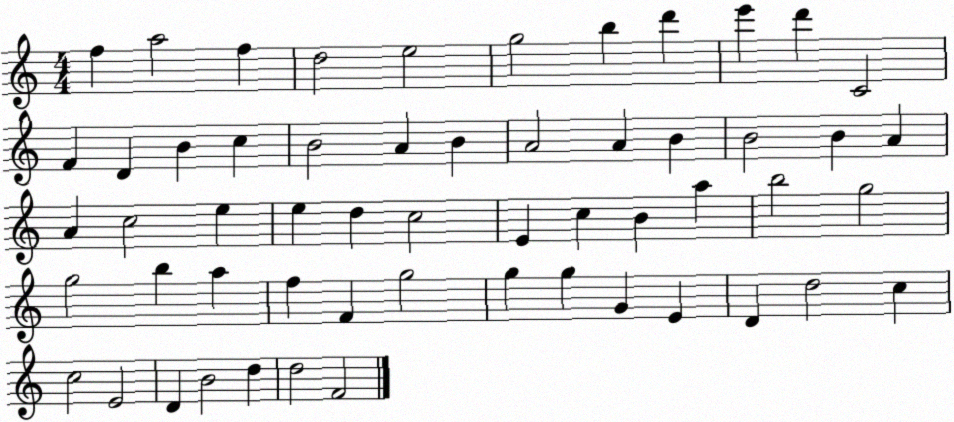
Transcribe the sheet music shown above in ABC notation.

X:1
T:
M:4/4
L:1/8
K:C
f2 a4 f2 | d4 e4 | g4 b2 d'2 | e'2 d'2 C4 |
F2 D2 B2 c2 | B4 A2 B2 | A4 A2 B2 | B4 B2 A2 |
A2 c4 e2 | e2 d2 c4 | E2 c2 B2 a2 | b4 g4 |
g4 b2 a2 | f2 F2 g4 | g2 g2 G2 E2 | D2 d4 c2 |
c4 E4 | D2 B4 d2 | d4 F4 |]